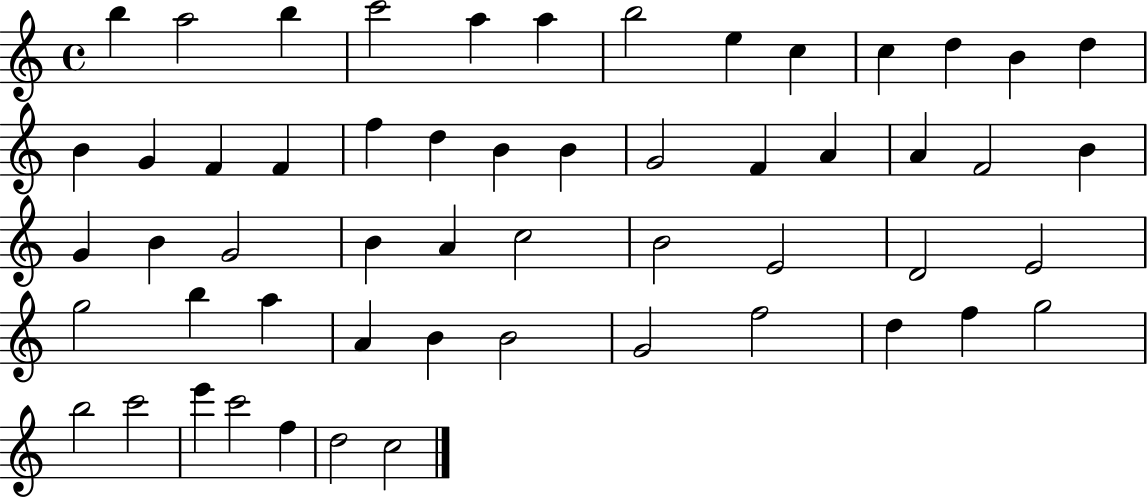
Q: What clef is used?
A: treble